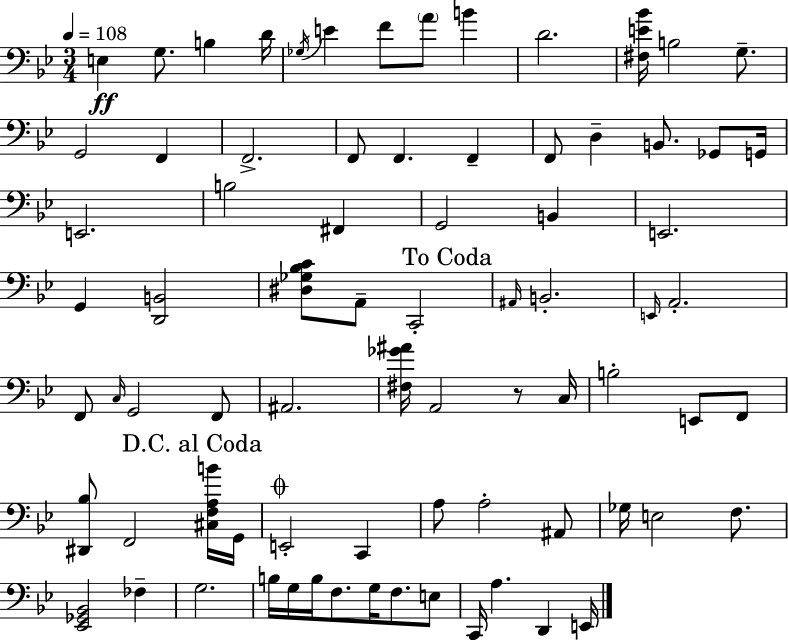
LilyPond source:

{
  \clef bass
  \numericTimeSignature
  \time 3/4
  \key g \minor
  \tempo 4 = 108
  e4\ff g8. b4 d'16 | \acciaccatura { ges16 } e'4 f'8 \parenthesize a'8 b'4 | d'2. | <fis e' bes'>16 b2 g8.-- | \break g,2 f,4 | f,2.-> | f,8 f,4. f,4-- | f,8 d4-- b,8. ges,8 g,16 | \break e,2. | b2 fis,4 | g,2 b,4 | e,2. | \break g,4 <d, b,>2 | <dis ges bes c'>8 a,8-- c,2-. | \once \override Score.RehearsalMark.break-visibility = #begin-of-line-invisible \once \override Score.RehearsalMark.self-alignment-X = #RIGHT \mark "To Coda" \grace { ais,16 } b,2.-. | \grace { e,16 } a,2.-. | \break f,8 \grace { c16 } g,2 f,8 | ais,2. | <fis ges' ais'>16 a,2 r8 c16 | b2-. e,8 f,8 | \break <dis, bes>8 f,2 <cis f a b'>16 g,16 | \once \override Score.RehearsalMark.break-visibility = #begin-of-line-invisible \once \override Score.RehearsalMark.self-alignment-X = #RIGHT \mark "D.C. al Coda" <>^\markup { \musicglyph "scripts.coda" } e,2-. c,4 | a8 a2-. ais,8 | ges16 e2 f8. | \break <ees, ges, bes,>2 fes4-- | g2. | b16 g16 b16 f8. g16 f8. e8 | c,16 a4. d,4 e,16 | \break \bar "|."
}